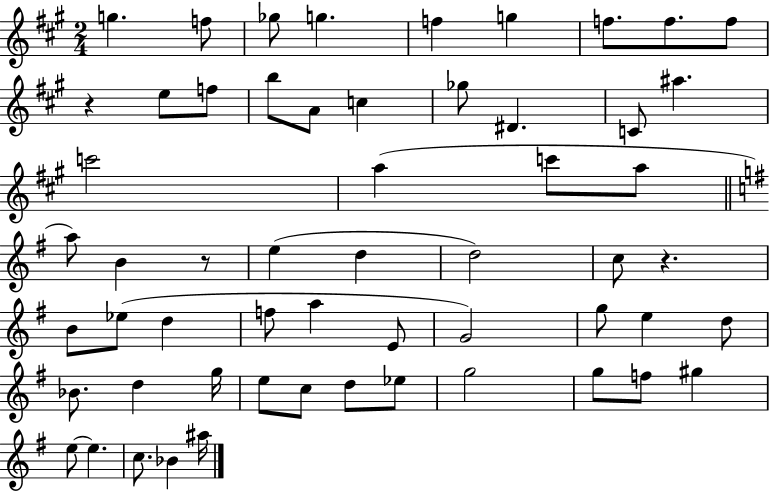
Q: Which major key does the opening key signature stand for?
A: A major